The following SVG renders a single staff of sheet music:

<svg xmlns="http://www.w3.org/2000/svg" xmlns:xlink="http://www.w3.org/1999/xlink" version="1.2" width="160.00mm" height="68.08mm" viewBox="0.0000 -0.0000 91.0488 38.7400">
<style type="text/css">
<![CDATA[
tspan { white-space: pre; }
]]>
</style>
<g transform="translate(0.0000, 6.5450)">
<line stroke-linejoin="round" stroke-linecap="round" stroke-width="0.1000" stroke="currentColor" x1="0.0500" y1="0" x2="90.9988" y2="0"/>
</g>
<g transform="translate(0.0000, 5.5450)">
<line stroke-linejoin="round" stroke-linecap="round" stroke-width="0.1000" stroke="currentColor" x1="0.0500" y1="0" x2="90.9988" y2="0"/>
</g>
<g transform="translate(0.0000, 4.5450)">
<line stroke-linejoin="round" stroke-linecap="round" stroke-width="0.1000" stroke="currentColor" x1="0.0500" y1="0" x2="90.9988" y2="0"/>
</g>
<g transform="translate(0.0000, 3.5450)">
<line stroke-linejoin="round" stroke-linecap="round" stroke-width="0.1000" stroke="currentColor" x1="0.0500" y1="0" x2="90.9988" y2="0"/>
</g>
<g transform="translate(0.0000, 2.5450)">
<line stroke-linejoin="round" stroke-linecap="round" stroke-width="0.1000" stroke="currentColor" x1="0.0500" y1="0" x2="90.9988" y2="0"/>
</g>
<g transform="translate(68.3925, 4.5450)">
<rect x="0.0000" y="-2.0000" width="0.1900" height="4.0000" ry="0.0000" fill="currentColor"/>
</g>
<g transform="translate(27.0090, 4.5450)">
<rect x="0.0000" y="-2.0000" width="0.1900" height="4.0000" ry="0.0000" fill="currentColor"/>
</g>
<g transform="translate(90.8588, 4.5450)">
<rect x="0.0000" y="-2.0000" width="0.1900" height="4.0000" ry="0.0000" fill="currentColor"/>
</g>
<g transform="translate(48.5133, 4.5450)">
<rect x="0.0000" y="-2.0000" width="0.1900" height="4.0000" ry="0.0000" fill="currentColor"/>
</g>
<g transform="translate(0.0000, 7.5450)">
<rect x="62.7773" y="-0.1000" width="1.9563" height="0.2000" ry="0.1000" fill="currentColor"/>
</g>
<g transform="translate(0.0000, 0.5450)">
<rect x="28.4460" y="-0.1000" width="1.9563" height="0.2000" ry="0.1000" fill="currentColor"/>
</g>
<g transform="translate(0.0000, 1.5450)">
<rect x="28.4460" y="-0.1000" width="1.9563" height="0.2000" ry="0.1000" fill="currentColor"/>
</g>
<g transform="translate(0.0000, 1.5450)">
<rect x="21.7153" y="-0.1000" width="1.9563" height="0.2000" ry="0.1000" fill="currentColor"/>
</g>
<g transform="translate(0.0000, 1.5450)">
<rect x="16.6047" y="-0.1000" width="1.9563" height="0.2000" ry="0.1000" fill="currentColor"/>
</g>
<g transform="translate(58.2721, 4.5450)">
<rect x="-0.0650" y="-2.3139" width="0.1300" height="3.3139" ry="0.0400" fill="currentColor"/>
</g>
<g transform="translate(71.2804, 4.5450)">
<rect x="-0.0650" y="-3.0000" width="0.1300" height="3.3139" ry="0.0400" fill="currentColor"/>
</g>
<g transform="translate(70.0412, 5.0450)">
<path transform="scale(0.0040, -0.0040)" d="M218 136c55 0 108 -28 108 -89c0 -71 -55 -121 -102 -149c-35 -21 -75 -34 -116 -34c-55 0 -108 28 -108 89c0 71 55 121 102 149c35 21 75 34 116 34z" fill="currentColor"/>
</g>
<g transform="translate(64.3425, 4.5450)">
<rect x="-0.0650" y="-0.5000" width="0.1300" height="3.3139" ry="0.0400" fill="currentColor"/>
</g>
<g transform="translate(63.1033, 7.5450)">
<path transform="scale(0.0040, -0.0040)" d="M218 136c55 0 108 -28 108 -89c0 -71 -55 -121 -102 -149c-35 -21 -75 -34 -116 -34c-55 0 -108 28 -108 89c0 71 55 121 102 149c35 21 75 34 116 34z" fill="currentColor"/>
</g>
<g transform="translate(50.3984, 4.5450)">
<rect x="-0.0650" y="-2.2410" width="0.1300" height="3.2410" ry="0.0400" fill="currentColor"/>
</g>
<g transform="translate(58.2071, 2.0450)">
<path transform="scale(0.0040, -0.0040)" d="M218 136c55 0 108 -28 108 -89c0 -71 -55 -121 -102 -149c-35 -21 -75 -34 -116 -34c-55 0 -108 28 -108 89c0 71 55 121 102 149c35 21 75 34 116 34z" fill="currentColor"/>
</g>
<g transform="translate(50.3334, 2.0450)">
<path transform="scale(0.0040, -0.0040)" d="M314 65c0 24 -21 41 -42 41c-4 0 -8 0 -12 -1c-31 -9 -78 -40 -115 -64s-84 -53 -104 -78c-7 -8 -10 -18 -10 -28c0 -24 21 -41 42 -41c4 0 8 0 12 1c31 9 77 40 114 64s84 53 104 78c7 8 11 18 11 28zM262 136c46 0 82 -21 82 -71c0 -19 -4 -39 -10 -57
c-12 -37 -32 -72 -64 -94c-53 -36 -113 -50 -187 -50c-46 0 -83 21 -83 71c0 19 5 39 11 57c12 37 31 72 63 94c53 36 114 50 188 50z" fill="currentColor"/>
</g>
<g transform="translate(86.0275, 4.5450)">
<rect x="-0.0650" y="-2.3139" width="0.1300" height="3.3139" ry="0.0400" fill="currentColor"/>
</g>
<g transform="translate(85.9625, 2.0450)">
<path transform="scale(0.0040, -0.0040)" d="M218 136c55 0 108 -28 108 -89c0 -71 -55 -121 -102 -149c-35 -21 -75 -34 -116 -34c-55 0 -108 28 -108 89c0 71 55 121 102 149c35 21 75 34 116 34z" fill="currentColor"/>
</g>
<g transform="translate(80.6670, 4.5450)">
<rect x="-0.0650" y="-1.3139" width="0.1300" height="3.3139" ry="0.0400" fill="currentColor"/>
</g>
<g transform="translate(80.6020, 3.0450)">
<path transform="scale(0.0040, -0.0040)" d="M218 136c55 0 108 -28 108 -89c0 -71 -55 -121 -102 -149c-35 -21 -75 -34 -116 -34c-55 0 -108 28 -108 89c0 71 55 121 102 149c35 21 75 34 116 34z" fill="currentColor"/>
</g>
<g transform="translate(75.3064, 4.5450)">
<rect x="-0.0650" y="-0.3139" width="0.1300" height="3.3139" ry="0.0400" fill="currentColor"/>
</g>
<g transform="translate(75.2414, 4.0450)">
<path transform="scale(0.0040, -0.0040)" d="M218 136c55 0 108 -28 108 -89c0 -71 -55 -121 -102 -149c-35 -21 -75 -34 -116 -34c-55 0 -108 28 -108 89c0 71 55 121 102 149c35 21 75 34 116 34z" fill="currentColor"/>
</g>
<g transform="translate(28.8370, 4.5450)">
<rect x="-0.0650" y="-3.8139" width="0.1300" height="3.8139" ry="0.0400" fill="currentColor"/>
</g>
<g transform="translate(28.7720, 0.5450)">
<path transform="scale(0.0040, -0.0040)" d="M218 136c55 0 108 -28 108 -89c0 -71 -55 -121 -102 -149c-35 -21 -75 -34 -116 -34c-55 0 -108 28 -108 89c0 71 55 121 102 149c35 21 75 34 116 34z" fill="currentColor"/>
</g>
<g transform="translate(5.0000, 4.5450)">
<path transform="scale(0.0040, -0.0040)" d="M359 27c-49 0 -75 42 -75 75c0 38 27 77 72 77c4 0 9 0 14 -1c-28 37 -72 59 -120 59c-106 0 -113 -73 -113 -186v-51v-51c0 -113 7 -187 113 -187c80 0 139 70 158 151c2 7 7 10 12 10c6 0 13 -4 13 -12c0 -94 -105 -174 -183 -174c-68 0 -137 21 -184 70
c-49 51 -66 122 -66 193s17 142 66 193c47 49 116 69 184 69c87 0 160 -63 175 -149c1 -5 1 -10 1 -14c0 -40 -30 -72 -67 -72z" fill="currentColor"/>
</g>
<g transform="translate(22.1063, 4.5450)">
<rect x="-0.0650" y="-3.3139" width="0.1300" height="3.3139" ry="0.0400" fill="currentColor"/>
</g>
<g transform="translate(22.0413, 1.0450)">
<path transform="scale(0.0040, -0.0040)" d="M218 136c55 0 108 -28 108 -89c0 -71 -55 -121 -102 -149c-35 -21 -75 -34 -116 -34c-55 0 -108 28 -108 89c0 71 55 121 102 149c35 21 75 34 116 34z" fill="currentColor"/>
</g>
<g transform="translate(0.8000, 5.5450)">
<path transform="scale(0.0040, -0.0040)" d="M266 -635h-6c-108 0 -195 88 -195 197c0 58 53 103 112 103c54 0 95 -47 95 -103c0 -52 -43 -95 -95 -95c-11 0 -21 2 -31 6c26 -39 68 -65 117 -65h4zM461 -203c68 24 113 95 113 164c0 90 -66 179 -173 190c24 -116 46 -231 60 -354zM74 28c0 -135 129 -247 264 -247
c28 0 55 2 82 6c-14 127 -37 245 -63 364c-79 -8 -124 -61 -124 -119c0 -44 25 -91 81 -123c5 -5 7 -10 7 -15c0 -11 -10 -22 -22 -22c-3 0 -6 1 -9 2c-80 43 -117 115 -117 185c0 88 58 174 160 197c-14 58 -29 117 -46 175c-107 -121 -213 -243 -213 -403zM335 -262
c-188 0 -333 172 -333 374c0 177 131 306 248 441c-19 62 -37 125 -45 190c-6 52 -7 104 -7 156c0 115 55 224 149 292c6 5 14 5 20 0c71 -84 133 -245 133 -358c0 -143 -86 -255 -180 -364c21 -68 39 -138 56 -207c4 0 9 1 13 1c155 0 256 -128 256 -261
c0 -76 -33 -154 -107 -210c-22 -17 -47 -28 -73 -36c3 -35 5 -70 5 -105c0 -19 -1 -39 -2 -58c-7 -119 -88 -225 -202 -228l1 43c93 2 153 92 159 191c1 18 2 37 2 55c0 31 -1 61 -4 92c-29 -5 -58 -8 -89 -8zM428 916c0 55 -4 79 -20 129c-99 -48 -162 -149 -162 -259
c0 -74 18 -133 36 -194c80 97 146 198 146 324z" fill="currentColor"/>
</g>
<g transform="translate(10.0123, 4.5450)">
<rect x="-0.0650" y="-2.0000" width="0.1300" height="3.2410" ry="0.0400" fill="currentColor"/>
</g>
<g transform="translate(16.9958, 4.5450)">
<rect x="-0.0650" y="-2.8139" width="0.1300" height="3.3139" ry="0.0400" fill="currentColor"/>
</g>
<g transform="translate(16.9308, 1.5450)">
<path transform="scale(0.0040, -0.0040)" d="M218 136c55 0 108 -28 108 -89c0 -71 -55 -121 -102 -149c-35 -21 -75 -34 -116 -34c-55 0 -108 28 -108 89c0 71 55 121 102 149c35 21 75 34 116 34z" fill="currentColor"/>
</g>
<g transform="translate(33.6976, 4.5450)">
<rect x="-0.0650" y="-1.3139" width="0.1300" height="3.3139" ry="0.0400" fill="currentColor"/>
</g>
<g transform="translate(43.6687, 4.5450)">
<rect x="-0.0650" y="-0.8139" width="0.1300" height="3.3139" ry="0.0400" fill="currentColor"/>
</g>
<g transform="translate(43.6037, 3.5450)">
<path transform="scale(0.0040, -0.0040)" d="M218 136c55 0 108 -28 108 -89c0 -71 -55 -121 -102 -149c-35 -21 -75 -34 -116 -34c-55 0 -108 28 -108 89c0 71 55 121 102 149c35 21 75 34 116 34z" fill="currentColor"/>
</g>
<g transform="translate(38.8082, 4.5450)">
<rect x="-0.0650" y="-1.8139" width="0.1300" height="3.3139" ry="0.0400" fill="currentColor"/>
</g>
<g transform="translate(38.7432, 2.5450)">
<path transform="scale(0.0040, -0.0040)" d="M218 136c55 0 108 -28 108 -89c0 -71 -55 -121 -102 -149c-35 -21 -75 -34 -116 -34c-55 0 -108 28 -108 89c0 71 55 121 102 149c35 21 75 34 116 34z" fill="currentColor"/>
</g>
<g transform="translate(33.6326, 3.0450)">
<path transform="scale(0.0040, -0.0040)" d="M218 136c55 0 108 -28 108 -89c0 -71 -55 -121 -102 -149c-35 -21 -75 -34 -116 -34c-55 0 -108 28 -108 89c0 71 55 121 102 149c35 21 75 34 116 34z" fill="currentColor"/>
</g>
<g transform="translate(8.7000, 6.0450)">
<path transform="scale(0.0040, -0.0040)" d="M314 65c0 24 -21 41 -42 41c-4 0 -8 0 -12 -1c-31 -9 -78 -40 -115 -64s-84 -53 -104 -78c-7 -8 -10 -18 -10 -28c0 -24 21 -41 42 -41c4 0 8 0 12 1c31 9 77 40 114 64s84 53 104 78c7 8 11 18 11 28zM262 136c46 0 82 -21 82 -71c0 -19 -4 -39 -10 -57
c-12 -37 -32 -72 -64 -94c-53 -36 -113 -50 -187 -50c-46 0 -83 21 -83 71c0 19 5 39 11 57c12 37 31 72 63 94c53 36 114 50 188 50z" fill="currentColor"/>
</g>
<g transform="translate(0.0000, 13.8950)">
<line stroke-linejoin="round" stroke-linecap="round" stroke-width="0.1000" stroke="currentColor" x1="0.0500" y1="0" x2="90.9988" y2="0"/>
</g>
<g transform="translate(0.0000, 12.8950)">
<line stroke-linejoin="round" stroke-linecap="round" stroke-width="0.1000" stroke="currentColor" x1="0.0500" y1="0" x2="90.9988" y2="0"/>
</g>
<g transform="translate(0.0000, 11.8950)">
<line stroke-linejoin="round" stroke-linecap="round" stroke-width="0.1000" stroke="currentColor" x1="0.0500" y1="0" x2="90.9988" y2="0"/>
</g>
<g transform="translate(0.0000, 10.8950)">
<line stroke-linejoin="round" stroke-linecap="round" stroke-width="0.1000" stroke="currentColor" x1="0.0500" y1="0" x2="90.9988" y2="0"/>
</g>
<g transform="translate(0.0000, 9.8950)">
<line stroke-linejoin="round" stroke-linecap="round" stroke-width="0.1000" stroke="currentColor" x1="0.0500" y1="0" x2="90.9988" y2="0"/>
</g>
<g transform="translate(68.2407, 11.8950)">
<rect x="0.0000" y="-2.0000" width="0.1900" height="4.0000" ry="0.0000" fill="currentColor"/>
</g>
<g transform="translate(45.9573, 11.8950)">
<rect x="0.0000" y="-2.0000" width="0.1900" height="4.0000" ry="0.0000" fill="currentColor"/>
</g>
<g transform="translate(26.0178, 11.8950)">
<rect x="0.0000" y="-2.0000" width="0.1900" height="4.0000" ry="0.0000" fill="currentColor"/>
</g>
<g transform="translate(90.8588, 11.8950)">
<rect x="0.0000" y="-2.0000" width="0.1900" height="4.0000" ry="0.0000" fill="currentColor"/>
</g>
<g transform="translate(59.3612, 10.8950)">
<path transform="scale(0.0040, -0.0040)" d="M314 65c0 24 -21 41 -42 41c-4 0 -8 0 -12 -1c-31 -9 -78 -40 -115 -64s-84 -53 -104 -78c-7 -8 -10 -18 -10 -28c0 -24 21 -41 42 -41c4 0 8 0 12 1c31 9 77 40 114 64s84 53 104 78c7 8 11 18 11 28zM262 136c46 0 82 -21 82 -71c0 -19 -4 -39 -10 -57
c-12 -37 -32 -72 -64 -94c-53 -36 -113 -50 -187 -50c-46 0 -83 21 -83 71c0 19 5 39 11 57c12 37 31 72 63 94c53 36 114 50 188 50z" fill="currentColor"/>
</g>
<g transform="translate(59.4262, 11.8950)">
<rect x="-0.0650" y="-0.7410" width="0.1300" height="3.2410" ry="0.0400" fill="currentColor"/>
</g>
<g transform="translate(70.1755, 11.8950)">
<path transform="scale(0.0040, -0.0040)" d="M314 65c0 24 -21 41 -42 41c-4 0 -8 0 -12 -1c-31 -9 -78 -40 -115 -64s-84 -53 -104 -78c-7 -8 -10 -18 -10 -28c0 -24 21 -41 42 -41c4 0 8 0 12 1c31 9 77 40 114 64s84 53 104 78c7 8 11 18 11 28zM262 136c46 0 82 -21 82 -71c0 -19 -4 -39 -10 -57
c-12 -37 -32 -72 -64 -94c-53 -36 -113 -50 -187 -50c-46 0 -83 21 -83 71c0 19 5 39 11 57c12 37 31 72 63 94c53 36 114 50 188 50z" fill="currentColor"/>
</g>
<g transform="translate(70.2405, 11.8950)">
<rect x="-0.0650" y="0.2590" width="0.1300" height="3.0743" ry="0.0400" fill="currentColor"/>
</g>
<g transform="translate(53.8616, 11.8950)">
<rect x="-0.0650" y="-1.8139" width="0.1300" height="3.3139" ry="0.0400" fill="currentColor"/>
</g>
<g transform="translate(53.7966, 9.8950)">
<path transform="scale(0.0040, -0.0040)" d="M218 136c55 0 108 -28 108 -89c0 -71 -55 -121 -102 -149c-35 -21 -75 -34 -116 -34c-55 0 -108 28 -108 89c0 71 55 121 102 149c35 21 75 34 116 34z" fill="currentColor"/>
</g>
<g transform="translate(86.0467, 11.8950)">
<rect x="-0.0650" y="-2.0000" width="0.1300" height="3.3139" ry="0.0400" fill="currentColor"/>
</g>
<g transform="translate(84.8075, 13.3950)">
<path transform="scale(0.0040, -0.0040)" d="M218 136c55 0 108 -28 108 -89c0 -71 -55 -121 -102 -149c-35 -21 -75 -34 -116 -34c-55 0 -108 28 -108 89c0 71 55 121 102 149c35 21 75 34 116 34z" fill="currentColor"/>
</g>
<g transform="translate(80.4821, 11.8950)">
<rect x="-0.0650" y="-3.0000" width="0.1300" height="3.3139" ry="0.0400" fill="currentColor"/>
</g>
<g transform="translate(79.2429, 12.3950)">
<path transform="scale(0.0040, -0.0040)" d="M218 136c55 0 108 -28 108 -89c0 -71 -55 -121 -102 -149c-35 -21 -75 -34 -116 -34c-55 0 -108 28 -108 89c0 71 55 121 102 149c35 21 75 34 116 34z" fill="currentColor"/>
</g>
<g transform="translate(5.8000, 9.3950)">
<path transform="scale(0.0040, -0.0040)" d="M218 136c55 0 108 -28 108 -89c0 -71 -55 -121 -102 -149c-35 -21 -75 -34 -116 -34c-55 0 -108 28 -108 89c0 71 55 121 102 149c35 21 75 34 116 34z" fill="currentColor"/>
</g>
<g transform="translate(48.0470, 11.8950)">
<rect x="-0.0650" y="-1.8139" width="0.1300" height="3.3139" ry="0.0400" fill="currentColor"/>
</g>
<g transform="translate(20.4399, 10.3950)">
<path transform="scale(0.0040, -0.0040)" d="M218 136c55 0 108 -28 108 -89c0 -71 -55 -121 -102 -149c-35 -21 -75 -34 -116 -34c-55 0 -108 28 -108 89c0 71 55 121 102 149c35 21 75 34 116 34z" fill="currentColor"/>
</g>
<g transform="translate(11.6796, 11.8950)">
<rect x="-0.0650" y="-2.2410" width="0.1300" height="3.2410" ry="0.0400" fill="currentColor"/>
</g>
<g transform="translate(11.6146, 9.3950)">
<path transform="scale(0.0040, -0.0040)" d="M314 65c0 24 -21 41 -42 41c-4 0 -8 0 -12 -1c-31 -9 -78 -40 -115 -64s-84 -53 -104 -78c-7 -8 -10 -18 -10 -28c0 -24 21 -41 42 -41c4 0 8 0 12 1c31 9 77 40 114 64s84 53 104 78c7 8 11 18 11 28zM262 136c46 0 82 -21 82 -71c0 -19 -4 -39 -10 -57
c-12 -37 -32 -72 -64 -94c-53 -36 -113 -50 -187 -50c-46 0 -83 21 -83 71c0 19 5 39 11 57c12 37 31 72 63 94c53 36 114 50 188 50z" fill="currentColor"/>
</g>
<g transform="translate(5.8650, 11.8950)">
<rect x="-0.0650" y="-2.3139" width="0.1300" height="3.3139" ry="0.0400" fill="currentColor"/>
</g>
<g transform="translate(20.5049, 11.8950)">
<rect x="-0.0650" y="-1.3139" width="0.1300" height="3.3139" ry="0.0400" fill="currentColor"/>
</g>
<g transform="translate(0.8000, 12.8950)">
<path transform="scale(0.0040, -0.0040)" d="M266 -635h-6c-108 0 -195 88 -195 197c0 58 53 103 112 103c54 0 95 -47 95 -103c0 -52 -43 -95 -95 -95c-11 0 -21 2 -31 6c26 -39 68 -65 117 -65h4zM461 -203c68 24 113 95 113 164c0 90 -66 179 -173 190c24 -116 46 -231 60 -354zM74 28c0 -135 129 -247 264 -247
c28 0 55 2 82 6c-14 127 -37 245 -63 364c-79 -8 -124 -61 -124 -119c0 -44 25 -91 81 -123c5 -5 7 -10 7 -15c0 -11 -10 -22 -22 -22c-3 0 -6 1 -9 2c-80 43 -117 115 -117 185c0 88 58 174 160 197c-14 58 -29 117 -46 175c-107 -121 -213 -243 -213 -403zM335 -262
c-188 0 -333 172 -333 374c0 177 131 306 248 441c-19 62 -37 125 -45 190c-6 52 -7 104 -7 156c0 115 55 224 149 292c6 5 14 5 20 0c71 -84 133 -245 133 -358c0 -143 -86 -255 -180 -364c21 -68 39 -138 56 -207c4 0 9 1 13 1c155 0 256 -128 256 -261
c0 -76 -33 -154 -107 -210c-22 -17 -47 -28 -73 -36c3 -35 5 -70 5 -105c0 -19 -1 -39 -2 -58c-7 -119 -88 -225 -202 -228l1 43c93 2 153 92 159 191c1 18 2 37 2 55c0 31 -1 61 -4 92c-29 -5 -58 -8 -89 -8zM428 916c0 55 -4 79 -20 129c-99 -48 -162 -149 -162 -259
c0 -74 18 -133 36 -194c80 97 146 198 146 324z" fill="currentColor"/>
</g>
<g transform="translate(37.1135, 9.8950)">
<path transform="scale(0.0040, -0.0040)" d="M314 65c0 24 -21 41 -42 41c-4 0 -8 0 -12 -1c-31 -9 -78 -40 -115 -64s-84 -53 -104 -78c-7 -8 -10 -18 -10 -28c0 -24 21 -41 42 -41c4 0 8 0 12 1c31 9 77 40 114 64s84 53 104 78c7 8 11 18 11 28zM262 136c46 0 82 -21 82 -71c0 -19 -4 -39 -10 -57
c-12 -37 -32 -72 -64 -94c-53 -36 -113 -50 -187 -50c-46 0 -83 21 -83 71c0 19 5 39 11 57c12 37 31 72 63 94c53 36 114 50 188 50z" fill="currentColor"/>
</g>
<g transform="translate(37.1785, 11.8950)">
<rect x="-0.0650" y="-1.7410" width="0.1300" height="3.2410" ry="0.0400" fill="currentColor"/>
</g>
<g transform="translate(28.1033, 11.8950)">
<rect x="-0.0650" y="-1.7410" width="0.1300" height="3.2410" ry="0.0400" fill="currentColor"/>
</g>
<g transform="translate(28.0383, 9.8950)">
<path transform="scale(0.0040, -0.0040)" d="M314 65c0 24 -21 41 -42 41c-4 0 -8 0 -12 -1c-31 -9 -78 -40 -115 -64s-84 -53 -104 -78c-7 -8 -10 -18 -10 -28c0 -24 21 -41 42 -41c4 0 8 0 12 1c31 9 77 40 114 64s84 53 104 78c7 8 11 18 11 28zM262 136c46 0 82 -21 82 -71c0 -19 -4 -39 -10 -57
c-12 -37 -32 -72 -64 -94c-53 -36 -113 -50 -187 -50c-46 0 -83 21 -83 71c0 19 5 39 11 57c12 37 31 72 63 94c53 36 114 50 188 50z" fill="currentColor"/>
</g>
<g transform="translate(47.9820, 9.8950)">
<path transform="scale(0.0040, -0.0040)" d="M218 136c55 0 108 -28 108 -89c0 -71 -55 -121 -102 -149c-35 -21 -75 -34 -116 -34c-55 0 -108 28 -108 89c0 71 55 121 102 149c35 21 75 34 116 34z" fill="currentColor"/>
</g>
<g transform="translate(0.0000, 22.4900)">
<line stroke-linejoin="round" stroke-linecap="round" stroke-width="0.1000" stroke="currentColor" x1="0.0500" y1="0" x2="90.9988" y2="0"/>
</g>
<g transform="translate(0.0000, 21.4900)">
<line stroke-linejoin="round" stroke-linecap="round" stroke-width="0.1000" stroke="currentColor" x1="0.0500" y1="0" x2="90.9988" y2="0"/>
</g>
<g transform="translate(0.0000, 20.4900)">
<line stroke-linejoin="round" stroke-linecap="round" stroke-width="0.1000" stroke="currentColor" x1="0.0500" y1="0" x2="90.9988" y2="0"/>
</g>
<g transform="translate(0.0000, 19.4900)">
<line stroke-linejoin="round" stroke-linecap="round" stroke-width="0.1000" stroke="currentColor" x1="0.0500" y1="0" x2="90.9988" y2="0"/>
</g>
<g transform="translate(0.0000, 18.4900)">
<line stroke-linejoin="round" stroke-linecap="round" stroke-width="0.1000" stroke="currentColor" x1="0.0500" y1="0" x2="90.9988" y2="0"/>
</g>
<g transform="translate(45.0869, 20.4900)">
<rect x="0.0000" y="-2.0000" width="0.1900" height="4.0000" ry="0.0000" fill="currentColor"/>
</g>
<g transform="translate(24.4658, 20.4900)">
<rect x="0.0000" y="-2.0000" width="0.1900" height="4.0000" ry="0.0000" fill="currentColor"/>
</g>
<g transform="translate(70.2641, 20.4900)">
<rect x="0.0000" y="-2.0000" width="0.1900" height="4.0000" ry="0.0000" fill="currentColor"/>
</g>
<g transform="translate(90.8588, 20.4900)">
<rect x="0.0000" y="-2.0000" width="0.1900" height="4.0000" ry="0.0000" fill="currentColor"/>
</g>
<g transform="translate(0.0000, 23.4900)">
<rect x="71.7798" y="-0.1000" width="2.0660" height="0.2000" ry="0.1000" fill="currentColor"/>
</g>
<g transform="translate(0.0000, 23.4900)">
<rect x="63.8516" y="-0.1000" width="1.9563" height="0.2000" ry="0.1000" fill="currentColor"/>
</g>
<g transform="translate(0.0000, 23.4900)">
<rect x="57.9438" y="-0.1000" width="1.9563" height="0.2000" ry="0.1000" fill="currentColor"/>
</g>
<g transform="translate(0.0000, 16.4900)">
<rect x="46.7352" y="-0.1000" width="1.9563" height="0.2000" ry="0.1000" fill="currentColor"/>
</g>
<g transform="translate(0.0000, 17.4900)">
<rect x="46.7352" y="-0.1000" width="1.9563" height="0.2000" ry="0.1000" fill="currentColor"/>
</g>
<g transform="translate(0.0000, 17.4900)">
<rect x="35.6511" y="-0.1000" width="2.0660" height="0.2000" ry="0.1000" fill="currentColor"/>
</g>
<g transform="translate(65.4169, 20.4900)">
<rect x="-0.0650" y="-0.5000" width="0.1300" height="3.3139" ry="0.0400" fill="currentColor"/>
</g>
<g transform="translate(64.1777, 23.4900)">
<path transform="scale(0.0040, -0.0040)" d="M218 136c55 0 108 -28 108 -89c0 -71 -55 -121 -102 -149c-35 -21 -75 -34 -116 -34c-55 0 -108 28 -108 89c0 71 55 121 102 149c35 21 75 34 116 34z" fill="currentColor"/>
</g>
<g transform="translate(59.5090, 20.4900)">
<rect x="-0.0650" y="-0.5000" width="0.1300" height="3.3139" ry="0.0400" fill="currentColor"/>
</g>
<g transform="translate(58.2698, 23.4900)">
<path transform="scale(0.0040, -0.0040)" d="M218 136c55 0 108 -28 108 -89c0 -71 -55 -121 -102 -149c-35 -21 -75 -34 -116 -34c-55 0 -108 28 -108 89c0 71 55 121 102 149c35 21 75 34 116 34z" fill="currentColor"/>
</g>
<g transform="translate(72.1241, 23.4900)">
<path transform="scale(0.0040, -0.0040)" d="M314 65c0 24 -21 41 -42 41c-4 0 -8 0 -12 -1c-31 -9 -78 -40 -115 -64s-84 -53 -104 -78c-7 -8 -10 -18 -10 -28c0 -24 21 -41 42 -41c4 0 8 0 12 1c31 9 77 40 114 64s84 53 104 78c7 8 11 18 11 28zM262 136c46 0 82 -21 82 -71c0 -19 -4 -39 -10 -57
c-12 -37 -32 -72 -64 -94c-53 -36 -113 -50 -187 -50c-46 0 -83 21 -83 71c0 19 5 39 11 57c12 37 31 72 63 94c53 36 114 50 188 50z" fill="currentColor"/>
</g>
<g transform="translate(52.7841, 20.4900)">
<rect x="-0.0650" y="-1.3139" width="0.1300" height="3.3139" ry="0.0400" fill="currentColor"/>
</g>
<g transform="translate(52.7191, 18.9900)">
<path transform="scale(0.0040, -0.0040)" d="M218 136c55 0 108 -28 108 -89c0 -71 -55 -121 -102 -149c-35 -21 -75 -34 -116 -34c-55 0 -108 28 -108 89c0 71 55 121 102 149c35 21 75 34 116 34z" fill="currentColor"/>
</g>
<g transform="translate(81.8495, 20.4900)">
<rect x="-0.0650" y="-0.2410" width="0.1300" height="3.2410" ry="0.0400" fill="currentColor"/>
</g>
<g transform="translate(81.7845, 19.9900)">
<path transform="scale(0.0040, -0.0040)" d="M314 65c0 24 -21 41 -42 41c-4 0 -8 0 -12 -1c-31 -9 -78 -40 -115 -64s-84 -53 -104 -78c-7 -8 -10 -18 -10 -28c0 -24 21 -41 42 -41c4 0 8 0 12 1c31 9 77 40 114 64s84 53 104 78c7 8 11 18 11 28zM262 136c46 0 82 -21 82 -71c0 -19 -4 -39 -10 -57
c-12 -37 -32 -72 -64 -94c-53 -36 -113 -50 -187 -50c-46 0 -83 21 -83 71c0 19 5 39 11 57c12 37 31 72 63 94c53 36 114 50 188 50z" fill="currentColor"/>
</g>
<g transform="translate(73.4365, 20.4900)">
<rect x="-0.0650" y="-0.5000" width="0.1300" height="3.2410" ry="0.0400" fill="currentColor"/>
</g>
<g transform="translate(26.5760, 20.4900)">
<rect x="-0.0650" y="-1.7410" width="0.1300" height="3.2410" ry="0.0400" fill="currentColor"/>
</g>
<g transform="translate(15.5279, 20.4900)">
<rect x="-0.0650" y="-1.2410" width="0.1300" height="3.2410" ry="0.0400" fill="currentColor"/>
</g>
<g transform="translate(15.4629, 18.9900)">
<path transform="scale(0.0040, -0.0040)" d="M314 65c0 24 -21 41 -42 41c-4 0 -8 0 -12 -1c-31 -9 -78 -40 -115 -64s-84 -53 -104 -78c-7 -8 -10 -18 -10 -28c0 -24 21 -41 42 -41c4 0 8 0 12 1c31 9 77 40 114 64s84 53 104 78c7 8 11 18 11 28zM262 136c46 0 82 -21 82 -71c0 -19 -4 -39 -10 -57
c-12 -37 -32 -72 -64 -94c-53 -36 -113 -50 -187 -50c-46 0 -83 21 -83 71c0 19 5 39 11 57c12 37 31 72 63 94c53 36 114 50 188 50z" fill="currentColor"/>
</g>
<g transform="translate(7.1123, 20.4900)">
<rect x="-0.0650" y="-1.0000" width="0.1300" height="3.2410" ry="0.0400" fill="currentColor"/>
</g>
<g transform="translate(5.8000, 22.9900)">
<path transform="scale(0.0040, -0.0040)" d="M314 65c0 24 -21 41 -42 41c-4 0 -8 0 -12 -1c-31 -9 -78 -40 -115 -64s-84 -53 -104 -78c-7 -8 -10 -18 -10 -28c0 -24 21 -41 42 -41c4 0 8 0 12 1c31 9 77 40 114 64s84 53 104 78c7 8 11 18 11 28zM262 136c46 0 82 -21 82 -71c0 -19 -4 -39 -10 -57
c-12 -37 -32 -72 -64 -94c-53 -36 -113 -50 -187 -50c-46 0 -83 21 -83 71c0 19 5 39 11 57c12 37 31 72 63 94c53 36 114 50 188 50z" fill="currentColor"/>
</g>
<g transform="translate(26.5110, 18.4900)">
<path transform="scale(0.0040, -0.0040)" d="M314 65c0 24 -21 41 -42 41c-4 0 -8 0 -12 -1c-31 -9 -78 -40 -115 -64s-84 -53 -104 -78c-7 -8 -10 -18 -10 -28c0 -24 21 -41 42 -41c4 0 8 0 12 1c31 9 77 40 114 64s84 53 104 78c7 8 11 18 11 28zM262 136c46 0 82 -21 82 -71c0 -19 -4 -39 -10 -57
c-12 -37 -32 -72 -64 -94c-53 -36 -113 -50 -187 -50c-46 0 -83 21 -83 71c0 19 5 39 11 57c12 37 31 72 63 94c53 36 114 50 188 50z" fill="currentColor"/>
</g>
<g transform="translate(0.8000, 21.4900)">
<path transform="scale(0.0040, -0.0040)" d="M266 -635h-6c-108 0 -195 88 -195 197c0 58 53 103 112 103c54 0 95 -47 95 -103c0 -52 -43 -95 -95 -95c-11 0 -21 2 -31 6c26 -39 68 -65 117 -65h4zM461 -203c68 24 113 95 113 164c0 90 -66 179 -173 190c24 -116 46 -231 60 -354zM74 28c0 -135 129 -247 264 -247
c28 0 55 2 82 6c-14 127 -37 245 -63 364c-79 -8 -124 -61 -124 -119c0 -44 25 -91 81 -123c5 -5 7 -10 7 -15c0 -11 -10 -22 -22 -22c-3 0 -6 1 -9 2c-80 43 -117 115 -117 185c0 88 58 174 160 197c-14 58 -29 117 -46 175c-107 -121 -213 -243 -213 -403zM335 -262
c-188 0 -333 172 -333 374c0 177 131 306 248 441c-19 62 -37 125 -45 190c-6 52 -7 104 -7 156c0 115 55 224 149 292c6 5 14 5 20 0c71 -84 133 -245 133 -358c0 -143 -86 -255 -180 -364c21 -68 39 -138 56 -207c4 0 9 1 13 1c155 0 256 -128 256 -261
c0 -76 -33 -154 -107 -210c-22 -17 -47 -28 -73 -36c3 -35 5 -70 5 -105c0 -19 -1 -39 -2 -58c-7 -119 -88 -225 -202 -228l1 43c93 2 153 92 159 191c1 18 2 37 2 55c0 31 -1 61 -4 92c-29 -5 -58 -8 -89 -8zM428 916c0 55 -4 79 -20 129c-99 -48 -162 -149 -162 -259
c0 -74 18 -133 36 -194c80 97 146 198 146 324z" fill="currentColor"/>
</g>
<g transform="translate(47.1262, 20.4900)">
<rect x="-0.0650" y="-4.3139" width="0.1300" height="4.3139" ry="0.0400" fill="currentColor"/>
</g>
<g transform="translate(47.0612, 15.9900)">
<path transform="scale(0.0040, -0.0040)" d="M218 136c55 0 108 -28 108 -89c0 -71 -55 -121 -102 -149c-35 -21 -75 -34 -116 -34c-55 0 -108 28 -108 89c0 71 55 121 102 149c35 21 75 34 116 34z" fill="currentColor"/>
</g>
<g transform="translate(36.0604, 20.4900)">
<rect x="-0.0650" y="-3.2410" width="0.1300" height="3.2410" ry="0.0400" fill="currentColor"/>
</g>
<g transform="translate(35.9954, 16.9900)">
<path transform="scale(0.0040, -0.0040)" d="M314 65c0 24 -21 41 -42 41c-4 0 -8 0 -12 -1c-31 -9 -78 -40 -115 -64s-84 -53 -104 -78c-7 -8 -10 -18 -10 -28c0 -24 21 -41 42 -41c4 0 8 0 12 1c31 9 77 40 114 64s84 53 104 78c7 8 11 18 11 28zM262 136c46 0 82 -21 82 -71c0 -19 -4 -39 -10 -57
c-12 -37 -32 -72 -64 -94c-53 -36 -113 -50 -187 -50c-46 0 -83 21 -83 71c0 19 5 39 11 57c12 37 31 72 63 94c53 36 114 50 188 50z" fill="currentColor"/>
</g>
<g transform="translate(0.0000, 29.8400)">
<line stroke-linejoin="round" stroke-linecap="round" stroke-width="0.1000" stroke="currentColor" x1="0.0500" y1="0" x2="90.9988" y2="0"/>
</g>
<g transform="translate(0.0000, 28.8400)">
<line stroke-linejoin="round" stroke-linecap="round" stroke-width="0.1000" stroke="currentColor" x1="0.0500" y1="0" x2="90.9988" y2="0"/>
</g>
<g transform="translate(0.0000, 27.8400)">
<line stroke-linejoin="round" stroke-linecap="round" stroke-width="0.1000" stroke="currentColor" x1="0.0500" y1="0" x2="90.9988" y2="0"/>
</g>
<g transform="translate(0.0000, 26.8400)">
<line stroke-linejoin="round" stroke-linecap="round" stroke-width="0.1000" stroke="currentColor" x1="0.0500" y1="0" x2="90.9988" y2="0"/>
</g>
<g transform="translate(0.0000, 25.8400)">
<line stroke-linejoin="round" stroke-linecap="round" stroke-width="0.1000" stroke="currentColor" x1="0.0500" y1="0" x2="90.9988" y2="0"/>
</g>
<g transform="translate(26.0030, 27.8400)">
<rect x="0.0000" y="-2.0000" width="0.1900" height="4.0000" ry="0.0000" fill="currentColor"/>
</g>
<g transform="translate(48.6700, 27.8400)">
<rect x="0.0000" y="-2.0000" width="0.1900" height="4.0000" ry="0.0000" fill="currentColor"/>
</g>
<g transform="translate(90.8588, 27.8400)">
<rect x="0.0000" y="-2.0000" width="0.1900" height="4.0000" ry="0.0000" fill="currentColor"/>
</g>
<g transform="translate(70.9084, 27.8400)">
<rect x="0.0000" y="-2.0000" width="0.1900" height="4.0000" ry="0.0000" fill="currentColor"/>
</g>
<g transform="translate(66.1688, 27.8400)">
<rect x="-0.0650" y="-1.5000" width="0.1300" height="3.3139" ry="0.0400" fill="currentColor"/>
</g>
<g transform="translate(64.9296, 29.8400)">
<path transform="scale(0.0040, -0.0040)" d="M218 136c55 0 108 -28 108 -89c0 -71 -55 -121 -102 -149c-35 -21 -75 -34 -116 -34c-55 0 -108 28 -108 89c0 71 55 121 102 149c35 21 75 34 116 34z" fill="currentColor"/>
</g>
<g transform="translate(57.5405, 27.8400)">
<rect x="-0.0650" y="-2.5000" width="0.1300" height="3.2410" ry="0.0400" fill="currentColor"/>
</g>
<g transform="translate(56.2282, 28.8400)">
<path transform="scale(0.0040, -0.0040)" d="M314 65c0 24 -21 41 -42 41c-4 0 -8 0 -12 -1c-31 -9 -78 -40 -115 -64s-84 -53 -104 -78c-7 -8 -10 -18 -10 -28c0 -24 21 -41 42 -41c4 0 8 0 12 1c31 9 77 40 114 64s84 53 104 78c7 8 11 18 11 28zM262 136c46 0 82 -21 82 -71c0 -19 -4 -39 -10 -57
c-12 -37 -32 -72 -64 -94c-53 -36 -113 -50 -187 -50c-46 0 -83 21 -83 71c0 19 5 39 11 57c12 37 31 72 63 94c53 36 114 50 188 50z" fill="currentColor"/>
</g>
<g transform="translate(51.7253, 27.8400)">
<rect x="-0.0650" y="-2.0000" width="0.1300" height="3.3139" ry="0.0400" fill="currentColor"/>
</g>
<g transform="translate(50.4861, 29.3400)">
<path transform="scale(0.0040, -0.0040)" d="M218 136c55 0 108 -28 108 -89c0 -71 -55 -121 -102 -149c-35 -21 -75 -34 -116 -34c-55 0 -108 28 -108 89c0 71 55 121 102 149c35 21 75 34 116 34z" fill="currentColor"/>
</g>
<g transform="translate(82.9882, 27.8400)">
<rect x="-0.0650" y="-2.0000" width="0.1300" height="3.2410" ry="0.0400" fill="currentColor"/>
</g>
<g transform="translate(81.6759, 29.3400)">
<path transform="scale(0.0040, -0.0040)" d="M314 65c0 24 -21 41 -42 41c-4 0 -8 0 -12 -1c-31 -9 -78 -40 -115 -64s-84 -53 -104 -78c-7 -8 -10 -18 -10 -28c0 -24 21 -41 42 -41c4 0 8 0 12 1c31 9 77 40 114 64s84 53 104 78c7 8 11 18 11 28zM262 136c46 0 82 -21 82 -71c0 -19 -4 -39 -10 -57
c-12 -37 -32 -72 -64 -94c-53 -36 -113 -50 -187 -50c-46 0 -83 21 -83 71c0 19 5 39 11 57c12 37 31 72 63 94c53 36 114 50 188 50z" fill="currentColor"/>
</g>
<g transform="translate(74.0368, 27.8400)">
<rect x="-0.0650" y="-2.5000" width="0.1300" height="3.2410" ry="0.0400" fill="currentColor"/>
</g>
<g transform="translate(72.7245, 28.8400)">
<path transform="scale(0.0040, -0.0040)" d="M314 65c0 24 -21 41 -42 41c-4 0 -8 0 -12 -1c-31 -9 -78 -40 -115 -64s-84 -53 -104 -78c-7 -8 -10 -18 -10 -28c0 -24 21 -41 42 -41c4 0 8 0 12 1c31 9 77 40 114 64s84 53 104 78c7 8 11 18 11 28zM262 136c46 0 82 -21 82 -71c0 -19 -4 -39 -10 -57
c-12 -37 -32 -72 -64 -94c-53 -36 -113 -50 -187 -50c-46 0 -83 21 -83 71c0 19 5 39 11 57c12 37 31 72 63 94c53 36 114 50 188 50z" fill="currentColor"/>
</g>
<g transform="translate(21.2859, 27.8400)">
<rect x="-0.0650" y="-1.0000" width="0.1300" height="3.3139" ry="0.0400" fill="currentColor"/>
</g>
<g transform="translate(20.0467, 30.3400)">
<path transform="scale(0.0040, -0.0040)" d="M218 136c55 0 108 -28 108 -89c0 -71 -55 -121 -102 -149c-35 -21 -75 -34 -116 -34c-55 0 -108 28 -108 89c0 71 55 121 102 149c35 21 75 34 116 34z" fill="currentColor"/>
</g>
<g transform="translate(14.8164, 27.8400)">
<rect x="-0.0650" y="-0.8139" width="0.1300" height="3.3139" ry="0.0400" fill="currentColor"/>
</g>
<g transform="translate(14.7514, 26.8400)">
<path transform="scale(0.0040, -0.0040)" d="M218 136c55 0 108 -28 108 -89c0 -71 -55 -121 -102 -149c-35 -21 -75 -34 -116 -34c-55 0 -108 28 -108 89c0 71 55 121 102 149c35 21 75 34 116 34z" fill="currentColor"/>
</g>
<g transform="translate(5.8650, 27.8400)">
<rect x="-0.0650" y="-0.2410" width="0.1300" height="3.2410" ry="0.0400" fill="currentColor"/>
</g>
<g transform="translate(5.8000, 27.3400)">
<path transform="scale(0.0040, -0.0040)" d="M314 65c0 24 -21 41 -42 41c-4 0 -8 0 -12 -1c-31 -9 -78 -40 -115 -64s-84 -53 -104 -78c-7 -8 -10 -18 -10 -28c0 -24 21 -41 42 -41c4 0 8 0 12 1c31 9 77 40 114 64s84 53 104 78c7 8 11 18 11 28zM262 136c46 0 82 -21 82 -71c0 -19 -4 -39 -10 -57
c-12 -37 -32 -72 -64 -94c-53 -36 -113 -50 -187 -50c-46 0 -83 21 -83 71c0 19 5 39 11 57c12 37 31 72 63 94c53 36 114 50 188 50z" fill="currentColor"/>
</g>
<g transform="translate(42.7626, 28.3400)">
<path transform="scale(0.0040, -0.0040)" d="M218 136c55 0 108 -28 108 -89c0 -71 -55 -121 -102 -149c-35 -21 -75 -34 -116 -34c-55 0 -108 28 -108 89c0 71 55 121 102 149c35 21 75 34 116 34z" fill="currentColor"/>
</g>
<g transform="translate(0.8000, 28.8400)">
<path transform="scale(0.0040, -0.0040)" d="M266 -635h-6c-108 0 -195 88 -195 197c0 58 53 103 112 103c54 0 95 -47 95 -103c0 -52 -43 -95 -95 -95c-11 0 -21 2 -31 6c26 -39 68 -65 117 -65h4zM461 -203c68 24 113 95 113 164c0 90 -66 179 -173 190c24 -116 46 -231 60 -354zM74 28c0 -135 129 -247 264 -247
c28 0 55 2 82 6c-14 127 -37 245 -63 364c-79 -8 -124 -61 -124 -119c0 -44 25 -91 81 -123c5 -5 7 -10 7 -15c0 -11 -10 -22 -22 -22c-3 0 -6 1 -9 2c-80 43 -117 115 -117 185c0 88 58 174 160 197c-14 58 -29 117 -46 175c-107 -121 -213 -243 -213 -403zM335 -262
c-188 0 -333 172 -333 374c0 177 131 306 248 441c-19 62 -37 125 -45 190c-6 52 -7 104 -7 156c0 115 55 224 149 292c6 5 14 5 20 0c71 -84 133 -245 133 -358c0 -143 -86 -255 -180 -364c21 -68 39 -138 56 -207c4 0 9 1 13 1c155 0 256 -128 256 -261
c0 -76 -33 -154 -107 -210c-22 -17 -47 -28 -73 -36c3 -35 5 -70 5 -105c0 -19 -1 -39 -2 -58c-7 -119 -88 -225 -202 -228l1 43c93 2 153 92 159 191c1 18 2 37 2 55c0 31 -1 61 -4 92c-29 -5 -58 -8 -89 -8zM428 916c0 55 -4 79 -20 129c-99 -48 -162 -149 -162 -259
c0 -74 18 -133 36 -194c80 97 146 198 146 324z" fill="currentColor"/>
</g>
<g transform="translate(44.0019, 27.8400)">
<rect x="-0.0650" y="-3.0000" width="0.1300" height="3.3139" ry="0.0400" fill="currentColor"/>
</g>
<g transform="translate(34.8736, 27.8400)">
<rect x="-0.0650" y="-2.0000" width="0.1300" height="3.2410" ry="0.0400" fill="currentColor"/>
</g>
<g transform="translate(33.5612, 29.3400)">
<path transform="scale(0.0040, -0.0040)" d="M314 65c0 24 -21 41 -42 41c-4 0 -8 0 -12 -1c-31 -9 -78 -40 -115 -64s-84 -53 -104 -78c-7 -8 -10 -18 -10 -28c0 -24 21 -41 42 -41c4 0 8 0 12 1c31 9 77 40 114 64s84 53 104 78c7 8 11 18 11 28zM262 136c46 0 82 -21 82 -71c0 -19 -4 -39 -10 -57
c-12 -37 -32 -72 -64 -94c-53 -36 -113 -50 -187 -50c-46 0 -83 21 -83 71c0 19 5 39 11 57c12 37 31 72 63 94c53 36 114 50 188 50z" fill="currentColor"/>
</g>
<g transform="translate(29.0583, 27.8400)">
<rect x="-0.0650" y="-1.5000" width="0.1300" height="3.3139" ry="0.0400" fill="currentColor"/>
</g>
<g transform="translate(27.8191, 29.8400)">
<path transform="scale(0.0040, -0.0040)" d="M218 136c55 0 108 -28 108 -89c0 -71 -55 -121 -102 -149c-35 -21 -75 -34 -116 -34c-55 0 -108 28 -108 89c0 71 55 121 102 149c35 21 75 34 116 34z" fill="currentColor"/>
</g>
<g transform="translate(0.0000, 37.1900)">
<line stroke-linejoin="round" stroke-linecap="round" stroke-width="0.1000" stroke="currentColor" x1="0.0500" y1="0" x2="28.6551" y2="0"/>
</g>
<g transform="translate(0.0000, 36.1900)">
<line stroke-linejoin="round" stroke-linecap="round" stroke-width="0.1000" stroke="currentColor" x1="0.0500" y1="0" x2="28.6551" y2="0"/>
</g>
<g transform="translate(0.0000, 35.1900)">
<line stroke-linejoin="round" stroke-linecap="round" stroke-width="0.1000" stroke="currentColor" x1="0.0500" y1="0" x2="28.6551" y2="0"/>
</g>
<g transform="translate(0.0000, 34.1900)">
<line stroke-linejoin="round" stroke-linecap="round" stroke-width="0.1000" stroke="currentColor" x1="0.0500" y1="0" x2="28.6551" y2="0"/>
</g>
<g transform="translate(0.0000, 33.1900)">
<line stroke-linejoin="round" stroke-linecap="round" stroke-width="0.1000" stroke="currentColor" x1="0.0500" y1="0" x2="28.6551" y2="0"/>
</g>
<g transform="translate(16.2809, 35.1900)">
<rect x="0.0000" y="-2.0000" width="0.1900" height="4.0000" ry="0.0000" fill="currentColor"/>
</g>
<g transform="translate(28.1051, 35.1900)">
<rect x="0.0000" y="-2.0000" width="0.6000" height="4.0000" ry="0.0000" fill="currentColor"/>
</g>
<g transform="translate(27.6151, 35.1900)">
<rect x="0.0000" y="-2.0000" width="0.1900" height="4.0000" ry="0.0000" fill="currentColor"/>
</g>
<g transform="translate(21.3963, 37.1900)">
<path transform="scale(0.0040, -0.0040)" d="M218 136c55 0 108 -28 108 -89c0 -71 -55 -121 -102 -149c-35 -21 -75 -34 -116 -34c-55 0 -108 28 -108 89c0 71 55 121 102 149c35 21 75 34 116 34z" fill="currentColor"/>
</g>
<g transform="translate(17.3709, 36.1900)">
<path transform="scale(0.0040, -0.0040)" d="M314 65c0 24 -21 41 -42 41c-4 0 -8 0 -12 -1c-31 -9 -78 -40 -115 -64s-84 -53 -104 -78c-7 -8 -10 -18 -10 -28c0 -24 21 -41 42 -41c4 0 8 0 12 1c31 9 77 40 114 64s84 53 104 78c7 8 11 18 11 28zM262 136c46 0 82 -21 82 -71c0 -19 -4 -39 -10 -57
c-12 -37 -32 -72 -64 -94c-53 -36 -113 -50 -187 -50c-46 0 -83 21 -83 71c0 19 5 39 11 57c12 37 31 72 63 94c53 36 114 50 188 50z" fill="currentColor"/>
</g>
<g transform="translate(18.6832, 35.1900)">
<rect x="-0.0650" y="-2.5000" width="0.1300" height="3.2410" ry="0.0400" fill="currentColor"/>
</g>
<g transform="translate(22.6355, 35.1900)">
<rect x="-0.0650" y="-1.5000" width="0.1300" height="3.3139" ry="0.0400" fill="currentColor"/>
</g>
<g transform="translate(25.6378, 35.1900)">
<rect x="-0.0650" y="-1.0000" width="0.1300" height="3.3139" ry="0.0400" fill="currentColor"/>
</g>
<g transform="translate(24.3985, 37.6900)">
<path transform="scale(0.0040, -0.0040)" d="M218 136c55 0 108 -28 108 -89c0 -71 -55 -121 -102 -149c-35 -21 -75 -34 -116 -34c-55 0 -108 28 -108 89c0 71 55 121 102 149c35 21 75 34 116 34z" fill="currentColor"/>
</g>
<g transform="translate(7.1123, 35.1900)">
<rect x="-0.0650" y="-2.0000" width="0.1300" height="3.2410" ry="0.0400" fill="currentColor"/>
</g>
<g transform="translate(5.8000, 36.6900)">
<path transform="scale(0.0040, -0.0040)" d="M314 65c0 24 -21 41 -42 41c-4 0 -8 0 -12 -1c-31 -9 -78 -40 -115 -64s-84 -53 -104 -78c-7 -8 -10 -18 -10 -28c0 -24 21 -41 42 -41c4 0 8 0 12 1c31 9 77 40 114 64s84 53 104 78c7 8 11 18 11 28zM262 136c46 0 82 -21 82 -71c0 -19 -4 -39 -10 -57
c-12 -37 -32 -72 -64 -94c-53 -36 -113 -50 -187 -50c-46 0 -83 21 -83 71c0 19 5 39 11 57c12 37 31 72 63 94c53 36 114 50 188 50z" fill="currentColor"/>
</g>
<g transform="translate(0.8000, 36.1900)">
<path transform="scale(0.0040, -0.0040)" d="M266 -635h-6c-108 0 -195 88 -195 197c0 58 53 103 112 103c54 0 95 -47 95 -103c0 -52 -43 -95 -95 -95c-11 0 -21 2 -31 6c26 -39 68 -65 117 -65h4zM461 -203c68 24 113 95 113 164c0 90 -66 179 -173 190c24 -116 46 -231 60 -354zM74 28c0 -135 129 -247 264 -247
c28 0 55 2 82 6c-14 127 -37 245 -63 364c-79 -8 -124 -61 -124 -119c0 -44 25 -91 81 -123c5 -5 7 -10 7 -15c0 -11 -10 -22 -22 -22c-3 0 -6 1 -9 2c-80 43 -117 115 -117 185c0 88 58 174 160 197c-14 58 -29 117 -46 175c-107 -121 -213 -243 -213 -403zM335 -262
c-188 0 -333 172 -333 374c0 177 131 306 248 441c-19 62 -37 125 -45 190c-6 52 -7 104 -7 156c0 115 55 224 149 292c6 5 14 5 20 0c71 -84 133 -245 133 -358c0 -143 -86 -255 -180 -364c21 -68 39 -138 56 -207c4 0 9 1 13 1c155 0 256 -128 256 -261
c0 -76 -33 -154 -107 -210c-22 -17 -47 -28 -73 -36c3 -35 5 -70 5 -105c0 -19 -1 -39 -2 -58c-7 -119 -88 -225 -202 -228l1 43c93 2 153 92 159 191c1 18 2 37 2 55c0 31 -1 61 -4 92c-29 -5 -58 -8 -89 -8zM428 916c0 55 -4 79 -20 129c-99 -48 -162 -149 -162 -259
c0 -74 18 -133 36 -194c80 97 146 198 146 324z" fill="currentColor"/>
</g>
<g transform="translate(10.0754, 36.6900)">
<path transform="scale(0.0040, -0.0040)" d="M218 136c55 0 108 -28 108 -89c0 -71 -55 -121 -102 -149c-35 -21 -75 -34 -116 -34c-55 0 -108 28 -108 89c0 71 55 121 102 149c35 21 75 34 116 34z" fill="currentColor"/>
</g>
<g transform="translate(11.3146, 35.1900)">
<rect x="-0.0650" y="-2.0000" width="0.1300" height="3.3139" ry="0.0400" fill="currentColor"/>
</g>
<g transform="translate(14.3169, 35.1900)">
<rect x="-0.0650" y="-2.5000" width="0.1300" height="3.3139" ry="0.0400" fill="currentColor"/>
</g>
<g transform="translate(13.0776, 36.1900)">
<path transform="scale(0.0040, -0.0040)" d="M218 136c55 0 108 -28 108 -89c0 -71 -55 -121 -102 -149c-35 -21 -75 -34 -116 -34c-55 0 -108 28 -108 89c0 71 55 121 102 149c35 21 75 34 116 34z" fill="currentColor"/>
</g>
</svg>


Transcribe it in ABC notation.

X:1
T:
M:C
L:1/8
K:C
F4 a2 b2 | c'2 e2 f2 d2 | g4 g2 C2 | A2 c2 e2 g2 |
g2 g4 e2 | f4 f4 | f2 f2 d4 | B4 A2 F2 |
D4 e4 | f4 b4 | d'2 e2 C2 C2 | C4 c4 |
c4 d2 D2 | E2 F4 A2 | F2 G4 E2 | G4 F4 |
F4 F2 G2 | G4 E2 D2 |]